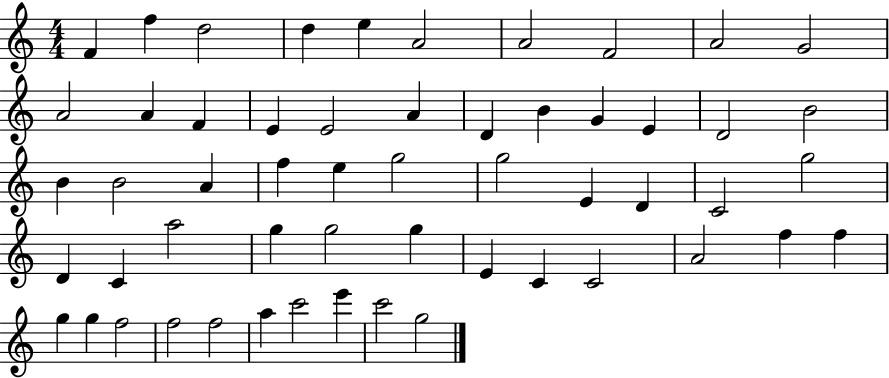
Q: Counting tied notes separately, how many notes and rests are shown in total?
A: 55